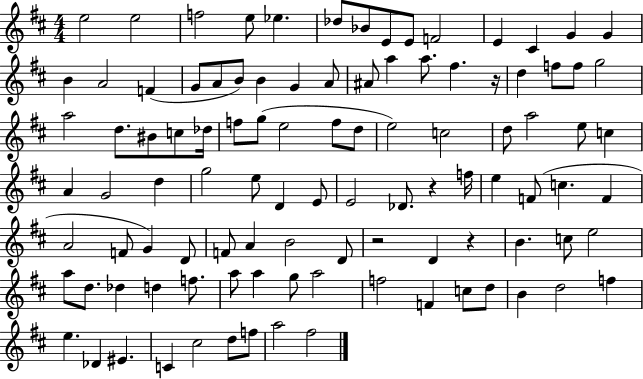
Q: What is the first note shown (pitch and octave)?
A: E5